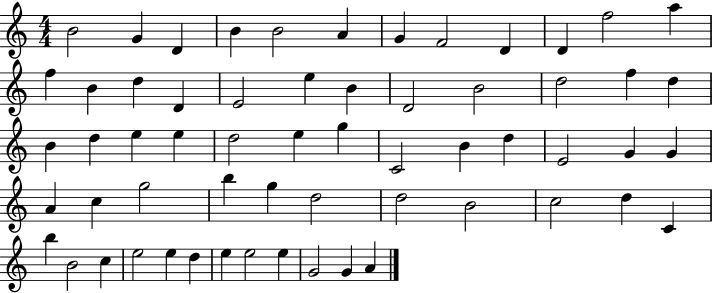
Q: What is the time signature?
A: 4/4